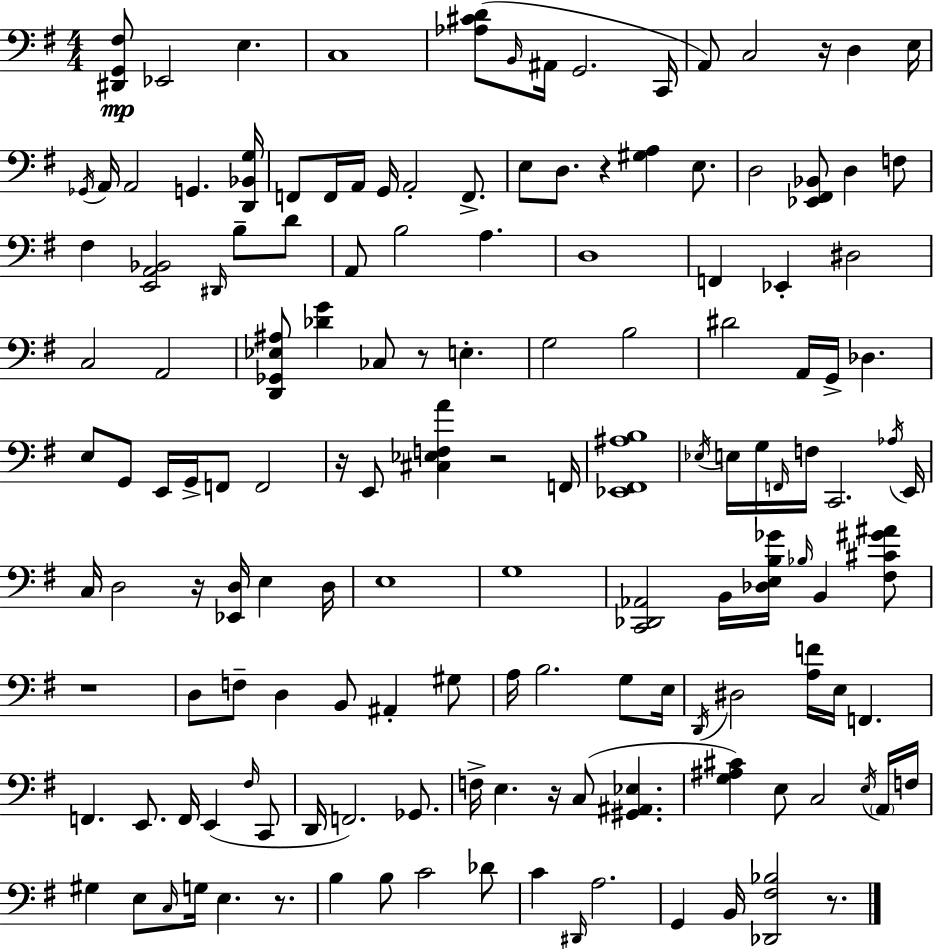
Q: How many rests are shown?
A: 10